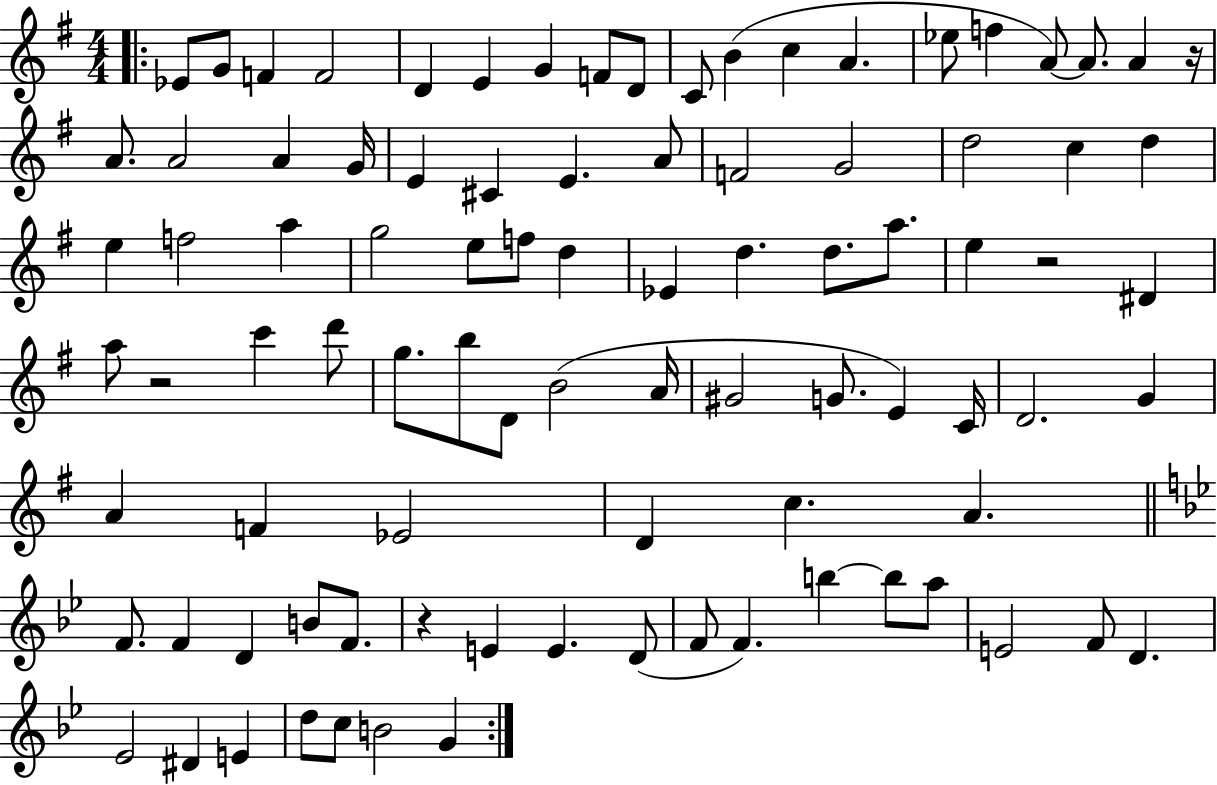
Eb4/e G4/e F4/q F4/h D4/q E4/q G4/q F4/e D4/e C4/e B4/q C5/q A4/q. Eb5/e F5/q A4/e A4/e. A4/q R/s A4/e. A4/h A4/q G4/s E4/q C#4/q E4/q. A4/e F4/h G4/h D5/h C5/q D5/q E5/q F5/h A5/q G5/h E5/e F5/e D5/q Eb4/q D5/q. D5/e. A5/e. E5/q R/h D#4/q A5/e R/h C6/q D6/e G5/e. B5/e D4/e B4/h A4/s G#4/h G4/e. E4/q C4/s D4/h. G4/q A4/q F4/q Eb4/h D4/q C5/q. A4/q. F4/e. F4/q D4/q B4/e F4/e. R/q E4/q E4/q. D4/e F4/e F4/q. B5/q B5/e A5/e E4/h F4/e D4/q. Eb4/h D#4/q E4/q D5/e C5/e B4/h G4/q